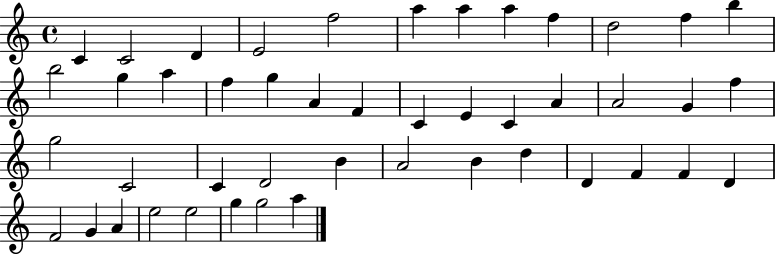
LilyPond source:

{
  \clef treble
  \time 4/4
  \defaultTimeSignature
  \key c \major
  c'4 c'2 d'4 | e'2 f''2 | a''4 a''4 a''4 f''4 | d''2 f''4 b''4 | \break b''2 g''4 a''4 | f''4 g''4 a'4 f'4 | c'4 e'4 c'4 a'4 | a'2 g'4 f''4 | \break g''2 c'2 | c'4 d'2 b'4 | a'2 b'4 d''4 | d'4 f'4 f'4 d'4 | \break f'2 g'4 a'4 | e''2 e''2 | g''4 g''2 a''4 | \bar "|."
}